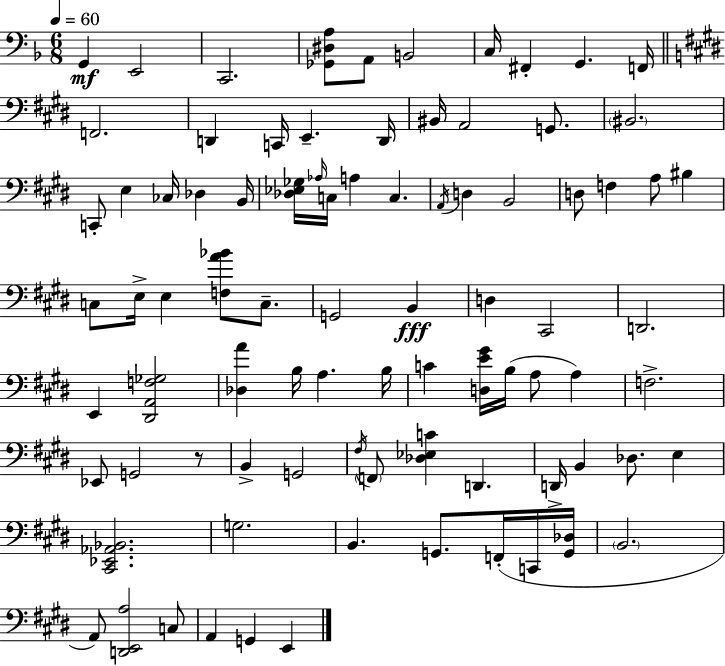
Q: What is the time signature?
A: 6/8